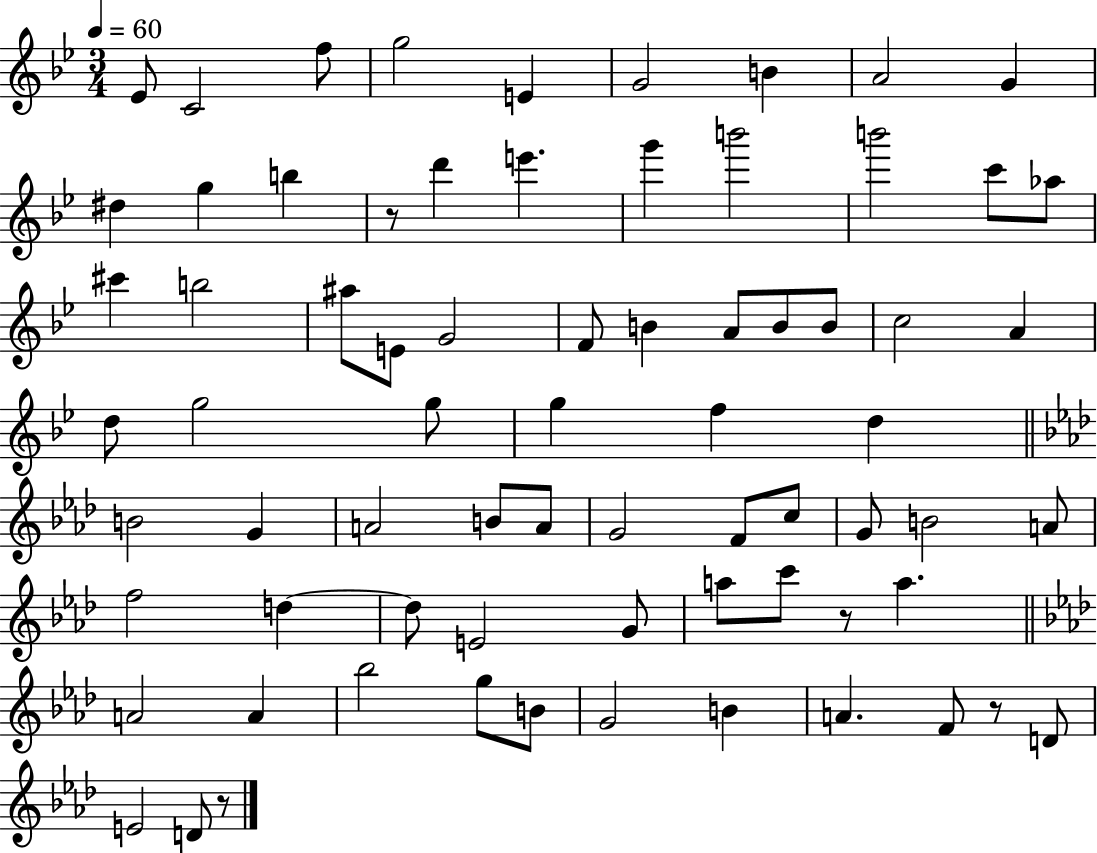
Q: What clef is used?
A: treble